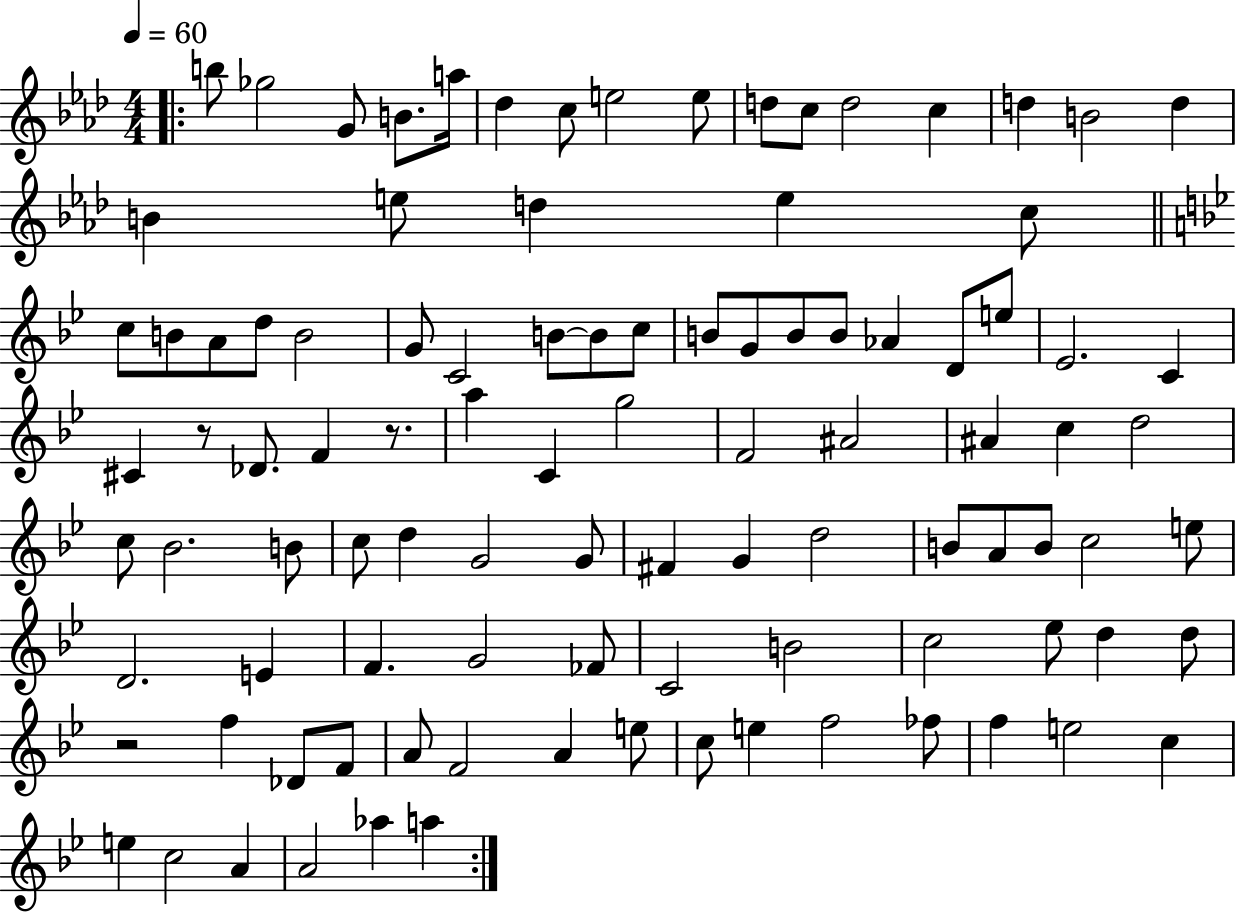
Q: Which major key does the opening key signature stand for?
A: Ab major